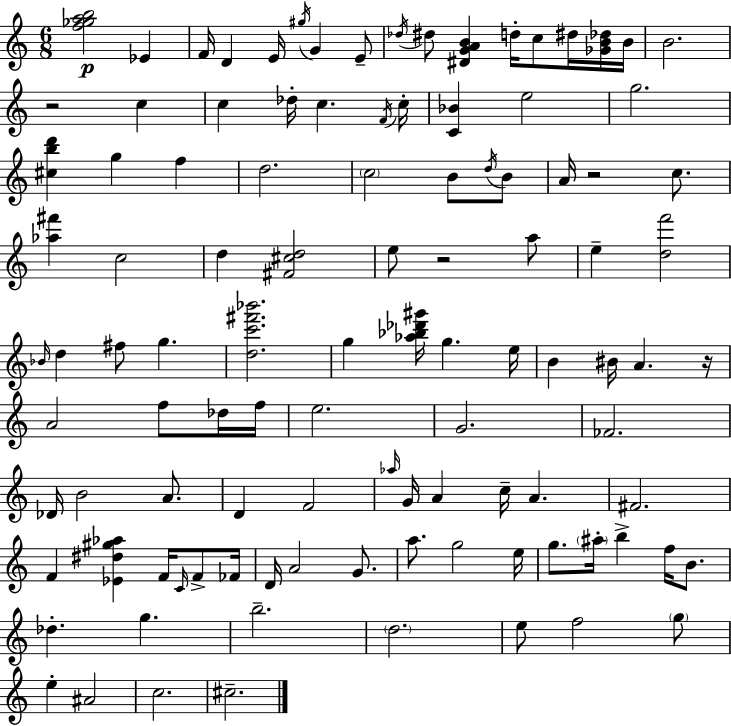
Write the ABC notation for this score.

X:1
T:
M:6/8
L:1/8
K:C
!p![f_gab]4 _E2 | F/2 D2 E/2 {/^g/2} =G2 !tenuto!E | {/_d/2} ^d [^DGAB]2 .=d/2 c ^d/2 [_GB_d]/2 B/2 | B6 |
z4 c2 | c2 ._d/2 c3 {/F/2} .c/2 | [C_B]2 e4 | g6 |
[^cbd']2 g2 f2 | d6 | c4 B {/d/2} B | A/2 z4 c3/2 |
[_a^f']2 c4 | d2 [^F^cd]4 | e z4 a | !tenuto!e2 [df']4 |
{_B/2} d2 ^f g3 | [dc'^f'_b']6 | g2 [_a_b_d'^g']/2 =g3 e/2 | B2 ^B/2 A3 z/2 |
A4 f _d/2 f/2 | e6 | G6 | _F6 |
_D/2 B4 A3/2 | D2 F4 | {_a/2} G/2 =A2 !tenuto!c/2 =A3 | ^F6 |
F2 [_E^d^g_a]2 F/2 {C/2} !accent!F _F/2 | D/2 A4 G3/2 | a3/2 g4 e/2 | g3/2 .^a/2 !accent!b2 f/2 B3/2 |
._d3 g3 | !tenuto!b6 | d6 | e f4 g |
.e2 ^A4 | c6 | !tenuto!^c6 |]